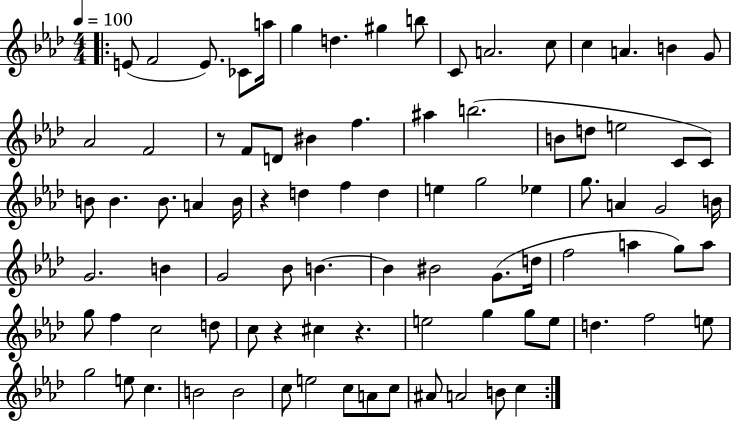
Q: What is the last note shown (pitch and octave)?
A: C5